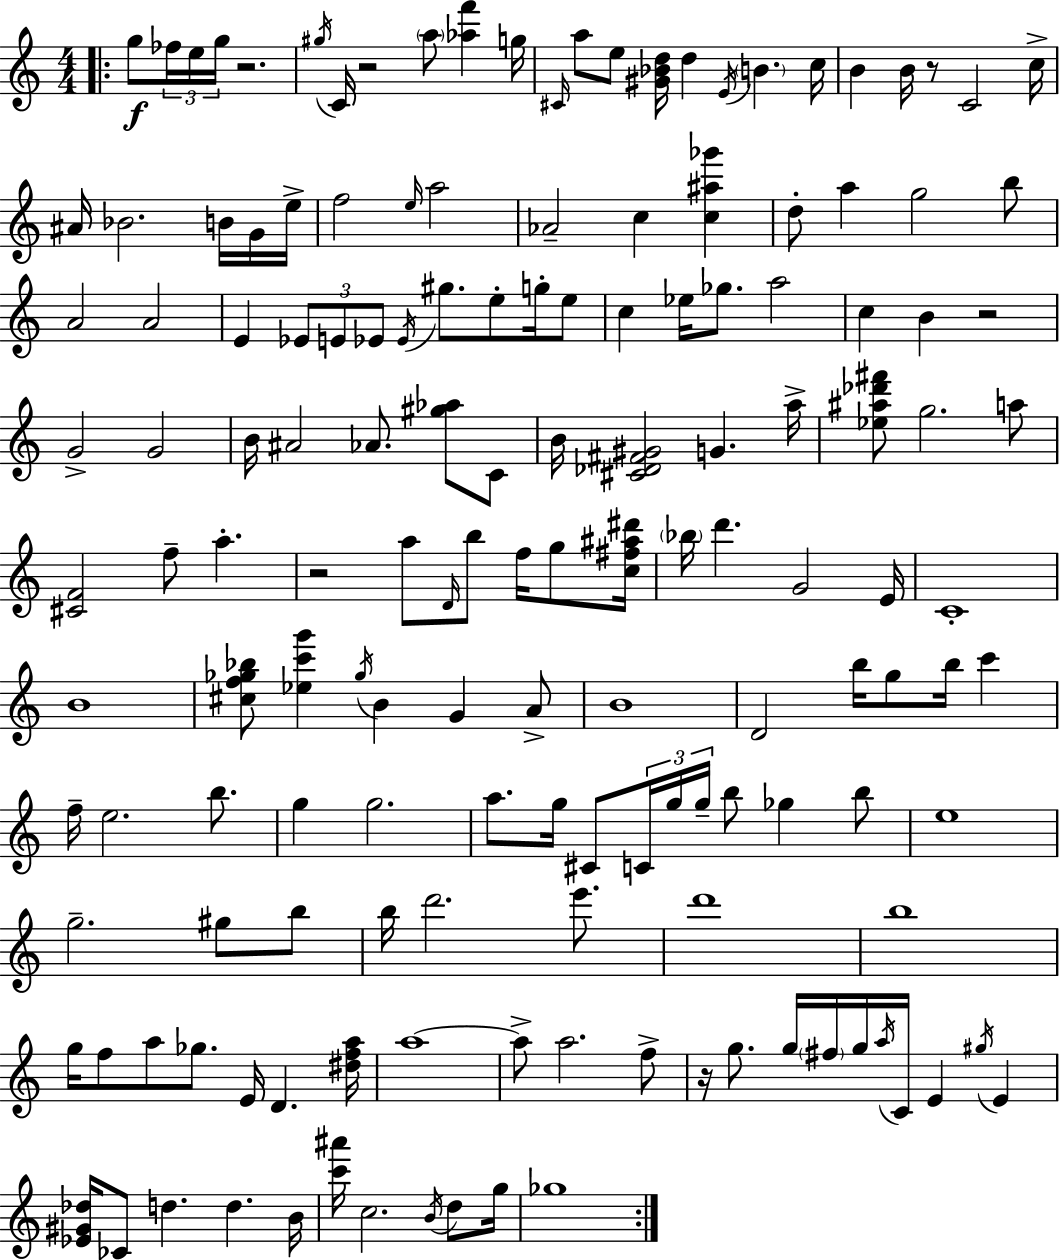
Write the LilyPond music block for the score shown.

{
  \clef treble
  \numericTimeSignature
  \time 4/4
  \key a \minor
  \repeat volta 2 { \bar ".|:" g''8\f \tuplet 3/2 { fes''16 e''16 g''16 } r2. | \acciaccatura { gis''16 } c'16 r2 \parenthesize a''8 <aes'' f'''>4 g''16 | \grace { cis'16 } a''8 e''8 <gis' bes' d''>16 d''4 \acciaccatura { e'16 } \parenthesize b'4. c''16 | b'4 b'16 r8 c'2 c''16-> | \break ais'16 bes'2. b'16 g'16 e''16-> | f''2 \grace { e''16 } a''2 | aes'2-- c''4 <c'' ais'' ges'''>4 | d''8-. a''4 g''2 b''8 | \break a'2 a'2 | e'4 \tuplet 3/2 { ees'8 e'8 ees'8 } \acciaccatura { ees'16 } gis''8. e''8-. g''16-. e''8 | c''4 ees''16 ges''8. a''2 | c''4 b'4 r2 | \break g'2-> g'2 | b'16 ais'2 aes'8. <gis'' aes''>8 c'8 | b'16 <cis' des' fis' gis'>2 g'4. a''16-> | <ees'' ais'' des''' fis'''>8 g''2. a''8 | \break <cis' f'>2 f''8-- a''4.-. | r2 a''8 \grace { d'16 } b''8 f''16 g''8 <c'' fis'' ais'' dis'''>16 | \parenthesize bes''16 d'''4. g'2 e'16 | c'1-. | \break b'1 | <cis'' f'' ges'' bes''>8 <ees'' c''' g'''>4 \acciaccatura { ges''16 } b'4 g'4 a'8-> | b'1 | d'2 b''16 g''8 b''16 c'''4 | \break f''16-- e''2. b''8. | g''4 g''2. | a''8. g''16 cis'8 \tuplet 3/2 { c'16 g''16 g''16-- } b''8 ges''4 b''8 | e''1 | \break g''2.-- gis''8 b''8 | b''16 d'''2. e'''8. | d'''1 | b''1 | \break g''16 f''8 a''8 ges''8. e'16 d'4. <dis'' f'' a''>16 | a''1~ | a''8-> a''2. f''8-> | r16 g''8. g''16 \parenthesize fis''16 g''16 \acciaccatura { a''16 } c'16 e'4 \acciaccatura { gis''16 } e'4 | \break <ees' gis' des''>16 ces'8 d''4. d''4. b'16 | <c''' ais'''>16 c''2. \acciaccatura { b'16 } d''8 g''16 | ges''1 | }
}